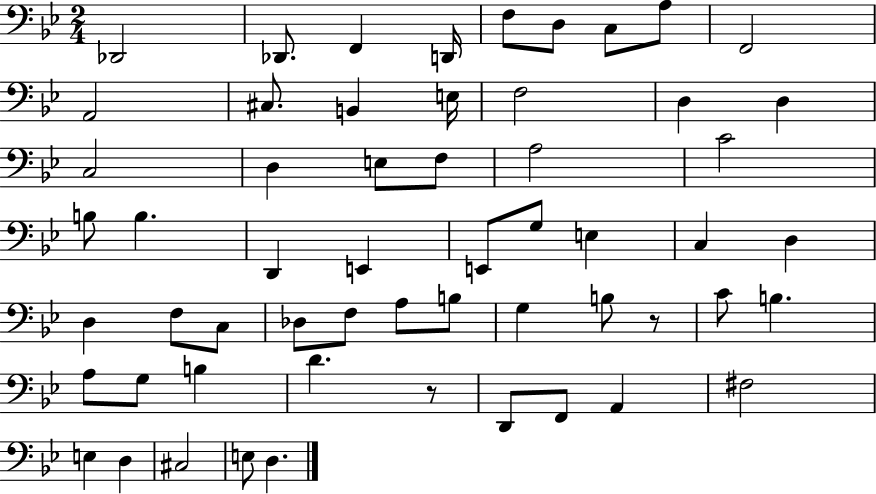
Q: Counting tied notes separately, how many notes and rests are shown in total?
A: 57